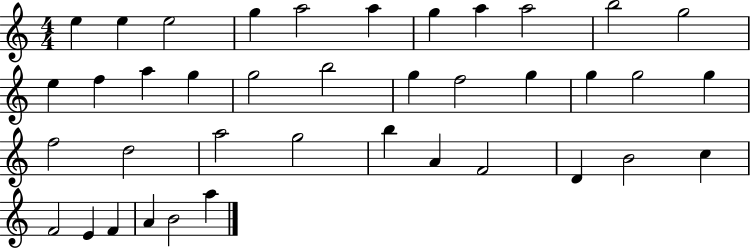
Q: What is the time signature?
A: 4/4